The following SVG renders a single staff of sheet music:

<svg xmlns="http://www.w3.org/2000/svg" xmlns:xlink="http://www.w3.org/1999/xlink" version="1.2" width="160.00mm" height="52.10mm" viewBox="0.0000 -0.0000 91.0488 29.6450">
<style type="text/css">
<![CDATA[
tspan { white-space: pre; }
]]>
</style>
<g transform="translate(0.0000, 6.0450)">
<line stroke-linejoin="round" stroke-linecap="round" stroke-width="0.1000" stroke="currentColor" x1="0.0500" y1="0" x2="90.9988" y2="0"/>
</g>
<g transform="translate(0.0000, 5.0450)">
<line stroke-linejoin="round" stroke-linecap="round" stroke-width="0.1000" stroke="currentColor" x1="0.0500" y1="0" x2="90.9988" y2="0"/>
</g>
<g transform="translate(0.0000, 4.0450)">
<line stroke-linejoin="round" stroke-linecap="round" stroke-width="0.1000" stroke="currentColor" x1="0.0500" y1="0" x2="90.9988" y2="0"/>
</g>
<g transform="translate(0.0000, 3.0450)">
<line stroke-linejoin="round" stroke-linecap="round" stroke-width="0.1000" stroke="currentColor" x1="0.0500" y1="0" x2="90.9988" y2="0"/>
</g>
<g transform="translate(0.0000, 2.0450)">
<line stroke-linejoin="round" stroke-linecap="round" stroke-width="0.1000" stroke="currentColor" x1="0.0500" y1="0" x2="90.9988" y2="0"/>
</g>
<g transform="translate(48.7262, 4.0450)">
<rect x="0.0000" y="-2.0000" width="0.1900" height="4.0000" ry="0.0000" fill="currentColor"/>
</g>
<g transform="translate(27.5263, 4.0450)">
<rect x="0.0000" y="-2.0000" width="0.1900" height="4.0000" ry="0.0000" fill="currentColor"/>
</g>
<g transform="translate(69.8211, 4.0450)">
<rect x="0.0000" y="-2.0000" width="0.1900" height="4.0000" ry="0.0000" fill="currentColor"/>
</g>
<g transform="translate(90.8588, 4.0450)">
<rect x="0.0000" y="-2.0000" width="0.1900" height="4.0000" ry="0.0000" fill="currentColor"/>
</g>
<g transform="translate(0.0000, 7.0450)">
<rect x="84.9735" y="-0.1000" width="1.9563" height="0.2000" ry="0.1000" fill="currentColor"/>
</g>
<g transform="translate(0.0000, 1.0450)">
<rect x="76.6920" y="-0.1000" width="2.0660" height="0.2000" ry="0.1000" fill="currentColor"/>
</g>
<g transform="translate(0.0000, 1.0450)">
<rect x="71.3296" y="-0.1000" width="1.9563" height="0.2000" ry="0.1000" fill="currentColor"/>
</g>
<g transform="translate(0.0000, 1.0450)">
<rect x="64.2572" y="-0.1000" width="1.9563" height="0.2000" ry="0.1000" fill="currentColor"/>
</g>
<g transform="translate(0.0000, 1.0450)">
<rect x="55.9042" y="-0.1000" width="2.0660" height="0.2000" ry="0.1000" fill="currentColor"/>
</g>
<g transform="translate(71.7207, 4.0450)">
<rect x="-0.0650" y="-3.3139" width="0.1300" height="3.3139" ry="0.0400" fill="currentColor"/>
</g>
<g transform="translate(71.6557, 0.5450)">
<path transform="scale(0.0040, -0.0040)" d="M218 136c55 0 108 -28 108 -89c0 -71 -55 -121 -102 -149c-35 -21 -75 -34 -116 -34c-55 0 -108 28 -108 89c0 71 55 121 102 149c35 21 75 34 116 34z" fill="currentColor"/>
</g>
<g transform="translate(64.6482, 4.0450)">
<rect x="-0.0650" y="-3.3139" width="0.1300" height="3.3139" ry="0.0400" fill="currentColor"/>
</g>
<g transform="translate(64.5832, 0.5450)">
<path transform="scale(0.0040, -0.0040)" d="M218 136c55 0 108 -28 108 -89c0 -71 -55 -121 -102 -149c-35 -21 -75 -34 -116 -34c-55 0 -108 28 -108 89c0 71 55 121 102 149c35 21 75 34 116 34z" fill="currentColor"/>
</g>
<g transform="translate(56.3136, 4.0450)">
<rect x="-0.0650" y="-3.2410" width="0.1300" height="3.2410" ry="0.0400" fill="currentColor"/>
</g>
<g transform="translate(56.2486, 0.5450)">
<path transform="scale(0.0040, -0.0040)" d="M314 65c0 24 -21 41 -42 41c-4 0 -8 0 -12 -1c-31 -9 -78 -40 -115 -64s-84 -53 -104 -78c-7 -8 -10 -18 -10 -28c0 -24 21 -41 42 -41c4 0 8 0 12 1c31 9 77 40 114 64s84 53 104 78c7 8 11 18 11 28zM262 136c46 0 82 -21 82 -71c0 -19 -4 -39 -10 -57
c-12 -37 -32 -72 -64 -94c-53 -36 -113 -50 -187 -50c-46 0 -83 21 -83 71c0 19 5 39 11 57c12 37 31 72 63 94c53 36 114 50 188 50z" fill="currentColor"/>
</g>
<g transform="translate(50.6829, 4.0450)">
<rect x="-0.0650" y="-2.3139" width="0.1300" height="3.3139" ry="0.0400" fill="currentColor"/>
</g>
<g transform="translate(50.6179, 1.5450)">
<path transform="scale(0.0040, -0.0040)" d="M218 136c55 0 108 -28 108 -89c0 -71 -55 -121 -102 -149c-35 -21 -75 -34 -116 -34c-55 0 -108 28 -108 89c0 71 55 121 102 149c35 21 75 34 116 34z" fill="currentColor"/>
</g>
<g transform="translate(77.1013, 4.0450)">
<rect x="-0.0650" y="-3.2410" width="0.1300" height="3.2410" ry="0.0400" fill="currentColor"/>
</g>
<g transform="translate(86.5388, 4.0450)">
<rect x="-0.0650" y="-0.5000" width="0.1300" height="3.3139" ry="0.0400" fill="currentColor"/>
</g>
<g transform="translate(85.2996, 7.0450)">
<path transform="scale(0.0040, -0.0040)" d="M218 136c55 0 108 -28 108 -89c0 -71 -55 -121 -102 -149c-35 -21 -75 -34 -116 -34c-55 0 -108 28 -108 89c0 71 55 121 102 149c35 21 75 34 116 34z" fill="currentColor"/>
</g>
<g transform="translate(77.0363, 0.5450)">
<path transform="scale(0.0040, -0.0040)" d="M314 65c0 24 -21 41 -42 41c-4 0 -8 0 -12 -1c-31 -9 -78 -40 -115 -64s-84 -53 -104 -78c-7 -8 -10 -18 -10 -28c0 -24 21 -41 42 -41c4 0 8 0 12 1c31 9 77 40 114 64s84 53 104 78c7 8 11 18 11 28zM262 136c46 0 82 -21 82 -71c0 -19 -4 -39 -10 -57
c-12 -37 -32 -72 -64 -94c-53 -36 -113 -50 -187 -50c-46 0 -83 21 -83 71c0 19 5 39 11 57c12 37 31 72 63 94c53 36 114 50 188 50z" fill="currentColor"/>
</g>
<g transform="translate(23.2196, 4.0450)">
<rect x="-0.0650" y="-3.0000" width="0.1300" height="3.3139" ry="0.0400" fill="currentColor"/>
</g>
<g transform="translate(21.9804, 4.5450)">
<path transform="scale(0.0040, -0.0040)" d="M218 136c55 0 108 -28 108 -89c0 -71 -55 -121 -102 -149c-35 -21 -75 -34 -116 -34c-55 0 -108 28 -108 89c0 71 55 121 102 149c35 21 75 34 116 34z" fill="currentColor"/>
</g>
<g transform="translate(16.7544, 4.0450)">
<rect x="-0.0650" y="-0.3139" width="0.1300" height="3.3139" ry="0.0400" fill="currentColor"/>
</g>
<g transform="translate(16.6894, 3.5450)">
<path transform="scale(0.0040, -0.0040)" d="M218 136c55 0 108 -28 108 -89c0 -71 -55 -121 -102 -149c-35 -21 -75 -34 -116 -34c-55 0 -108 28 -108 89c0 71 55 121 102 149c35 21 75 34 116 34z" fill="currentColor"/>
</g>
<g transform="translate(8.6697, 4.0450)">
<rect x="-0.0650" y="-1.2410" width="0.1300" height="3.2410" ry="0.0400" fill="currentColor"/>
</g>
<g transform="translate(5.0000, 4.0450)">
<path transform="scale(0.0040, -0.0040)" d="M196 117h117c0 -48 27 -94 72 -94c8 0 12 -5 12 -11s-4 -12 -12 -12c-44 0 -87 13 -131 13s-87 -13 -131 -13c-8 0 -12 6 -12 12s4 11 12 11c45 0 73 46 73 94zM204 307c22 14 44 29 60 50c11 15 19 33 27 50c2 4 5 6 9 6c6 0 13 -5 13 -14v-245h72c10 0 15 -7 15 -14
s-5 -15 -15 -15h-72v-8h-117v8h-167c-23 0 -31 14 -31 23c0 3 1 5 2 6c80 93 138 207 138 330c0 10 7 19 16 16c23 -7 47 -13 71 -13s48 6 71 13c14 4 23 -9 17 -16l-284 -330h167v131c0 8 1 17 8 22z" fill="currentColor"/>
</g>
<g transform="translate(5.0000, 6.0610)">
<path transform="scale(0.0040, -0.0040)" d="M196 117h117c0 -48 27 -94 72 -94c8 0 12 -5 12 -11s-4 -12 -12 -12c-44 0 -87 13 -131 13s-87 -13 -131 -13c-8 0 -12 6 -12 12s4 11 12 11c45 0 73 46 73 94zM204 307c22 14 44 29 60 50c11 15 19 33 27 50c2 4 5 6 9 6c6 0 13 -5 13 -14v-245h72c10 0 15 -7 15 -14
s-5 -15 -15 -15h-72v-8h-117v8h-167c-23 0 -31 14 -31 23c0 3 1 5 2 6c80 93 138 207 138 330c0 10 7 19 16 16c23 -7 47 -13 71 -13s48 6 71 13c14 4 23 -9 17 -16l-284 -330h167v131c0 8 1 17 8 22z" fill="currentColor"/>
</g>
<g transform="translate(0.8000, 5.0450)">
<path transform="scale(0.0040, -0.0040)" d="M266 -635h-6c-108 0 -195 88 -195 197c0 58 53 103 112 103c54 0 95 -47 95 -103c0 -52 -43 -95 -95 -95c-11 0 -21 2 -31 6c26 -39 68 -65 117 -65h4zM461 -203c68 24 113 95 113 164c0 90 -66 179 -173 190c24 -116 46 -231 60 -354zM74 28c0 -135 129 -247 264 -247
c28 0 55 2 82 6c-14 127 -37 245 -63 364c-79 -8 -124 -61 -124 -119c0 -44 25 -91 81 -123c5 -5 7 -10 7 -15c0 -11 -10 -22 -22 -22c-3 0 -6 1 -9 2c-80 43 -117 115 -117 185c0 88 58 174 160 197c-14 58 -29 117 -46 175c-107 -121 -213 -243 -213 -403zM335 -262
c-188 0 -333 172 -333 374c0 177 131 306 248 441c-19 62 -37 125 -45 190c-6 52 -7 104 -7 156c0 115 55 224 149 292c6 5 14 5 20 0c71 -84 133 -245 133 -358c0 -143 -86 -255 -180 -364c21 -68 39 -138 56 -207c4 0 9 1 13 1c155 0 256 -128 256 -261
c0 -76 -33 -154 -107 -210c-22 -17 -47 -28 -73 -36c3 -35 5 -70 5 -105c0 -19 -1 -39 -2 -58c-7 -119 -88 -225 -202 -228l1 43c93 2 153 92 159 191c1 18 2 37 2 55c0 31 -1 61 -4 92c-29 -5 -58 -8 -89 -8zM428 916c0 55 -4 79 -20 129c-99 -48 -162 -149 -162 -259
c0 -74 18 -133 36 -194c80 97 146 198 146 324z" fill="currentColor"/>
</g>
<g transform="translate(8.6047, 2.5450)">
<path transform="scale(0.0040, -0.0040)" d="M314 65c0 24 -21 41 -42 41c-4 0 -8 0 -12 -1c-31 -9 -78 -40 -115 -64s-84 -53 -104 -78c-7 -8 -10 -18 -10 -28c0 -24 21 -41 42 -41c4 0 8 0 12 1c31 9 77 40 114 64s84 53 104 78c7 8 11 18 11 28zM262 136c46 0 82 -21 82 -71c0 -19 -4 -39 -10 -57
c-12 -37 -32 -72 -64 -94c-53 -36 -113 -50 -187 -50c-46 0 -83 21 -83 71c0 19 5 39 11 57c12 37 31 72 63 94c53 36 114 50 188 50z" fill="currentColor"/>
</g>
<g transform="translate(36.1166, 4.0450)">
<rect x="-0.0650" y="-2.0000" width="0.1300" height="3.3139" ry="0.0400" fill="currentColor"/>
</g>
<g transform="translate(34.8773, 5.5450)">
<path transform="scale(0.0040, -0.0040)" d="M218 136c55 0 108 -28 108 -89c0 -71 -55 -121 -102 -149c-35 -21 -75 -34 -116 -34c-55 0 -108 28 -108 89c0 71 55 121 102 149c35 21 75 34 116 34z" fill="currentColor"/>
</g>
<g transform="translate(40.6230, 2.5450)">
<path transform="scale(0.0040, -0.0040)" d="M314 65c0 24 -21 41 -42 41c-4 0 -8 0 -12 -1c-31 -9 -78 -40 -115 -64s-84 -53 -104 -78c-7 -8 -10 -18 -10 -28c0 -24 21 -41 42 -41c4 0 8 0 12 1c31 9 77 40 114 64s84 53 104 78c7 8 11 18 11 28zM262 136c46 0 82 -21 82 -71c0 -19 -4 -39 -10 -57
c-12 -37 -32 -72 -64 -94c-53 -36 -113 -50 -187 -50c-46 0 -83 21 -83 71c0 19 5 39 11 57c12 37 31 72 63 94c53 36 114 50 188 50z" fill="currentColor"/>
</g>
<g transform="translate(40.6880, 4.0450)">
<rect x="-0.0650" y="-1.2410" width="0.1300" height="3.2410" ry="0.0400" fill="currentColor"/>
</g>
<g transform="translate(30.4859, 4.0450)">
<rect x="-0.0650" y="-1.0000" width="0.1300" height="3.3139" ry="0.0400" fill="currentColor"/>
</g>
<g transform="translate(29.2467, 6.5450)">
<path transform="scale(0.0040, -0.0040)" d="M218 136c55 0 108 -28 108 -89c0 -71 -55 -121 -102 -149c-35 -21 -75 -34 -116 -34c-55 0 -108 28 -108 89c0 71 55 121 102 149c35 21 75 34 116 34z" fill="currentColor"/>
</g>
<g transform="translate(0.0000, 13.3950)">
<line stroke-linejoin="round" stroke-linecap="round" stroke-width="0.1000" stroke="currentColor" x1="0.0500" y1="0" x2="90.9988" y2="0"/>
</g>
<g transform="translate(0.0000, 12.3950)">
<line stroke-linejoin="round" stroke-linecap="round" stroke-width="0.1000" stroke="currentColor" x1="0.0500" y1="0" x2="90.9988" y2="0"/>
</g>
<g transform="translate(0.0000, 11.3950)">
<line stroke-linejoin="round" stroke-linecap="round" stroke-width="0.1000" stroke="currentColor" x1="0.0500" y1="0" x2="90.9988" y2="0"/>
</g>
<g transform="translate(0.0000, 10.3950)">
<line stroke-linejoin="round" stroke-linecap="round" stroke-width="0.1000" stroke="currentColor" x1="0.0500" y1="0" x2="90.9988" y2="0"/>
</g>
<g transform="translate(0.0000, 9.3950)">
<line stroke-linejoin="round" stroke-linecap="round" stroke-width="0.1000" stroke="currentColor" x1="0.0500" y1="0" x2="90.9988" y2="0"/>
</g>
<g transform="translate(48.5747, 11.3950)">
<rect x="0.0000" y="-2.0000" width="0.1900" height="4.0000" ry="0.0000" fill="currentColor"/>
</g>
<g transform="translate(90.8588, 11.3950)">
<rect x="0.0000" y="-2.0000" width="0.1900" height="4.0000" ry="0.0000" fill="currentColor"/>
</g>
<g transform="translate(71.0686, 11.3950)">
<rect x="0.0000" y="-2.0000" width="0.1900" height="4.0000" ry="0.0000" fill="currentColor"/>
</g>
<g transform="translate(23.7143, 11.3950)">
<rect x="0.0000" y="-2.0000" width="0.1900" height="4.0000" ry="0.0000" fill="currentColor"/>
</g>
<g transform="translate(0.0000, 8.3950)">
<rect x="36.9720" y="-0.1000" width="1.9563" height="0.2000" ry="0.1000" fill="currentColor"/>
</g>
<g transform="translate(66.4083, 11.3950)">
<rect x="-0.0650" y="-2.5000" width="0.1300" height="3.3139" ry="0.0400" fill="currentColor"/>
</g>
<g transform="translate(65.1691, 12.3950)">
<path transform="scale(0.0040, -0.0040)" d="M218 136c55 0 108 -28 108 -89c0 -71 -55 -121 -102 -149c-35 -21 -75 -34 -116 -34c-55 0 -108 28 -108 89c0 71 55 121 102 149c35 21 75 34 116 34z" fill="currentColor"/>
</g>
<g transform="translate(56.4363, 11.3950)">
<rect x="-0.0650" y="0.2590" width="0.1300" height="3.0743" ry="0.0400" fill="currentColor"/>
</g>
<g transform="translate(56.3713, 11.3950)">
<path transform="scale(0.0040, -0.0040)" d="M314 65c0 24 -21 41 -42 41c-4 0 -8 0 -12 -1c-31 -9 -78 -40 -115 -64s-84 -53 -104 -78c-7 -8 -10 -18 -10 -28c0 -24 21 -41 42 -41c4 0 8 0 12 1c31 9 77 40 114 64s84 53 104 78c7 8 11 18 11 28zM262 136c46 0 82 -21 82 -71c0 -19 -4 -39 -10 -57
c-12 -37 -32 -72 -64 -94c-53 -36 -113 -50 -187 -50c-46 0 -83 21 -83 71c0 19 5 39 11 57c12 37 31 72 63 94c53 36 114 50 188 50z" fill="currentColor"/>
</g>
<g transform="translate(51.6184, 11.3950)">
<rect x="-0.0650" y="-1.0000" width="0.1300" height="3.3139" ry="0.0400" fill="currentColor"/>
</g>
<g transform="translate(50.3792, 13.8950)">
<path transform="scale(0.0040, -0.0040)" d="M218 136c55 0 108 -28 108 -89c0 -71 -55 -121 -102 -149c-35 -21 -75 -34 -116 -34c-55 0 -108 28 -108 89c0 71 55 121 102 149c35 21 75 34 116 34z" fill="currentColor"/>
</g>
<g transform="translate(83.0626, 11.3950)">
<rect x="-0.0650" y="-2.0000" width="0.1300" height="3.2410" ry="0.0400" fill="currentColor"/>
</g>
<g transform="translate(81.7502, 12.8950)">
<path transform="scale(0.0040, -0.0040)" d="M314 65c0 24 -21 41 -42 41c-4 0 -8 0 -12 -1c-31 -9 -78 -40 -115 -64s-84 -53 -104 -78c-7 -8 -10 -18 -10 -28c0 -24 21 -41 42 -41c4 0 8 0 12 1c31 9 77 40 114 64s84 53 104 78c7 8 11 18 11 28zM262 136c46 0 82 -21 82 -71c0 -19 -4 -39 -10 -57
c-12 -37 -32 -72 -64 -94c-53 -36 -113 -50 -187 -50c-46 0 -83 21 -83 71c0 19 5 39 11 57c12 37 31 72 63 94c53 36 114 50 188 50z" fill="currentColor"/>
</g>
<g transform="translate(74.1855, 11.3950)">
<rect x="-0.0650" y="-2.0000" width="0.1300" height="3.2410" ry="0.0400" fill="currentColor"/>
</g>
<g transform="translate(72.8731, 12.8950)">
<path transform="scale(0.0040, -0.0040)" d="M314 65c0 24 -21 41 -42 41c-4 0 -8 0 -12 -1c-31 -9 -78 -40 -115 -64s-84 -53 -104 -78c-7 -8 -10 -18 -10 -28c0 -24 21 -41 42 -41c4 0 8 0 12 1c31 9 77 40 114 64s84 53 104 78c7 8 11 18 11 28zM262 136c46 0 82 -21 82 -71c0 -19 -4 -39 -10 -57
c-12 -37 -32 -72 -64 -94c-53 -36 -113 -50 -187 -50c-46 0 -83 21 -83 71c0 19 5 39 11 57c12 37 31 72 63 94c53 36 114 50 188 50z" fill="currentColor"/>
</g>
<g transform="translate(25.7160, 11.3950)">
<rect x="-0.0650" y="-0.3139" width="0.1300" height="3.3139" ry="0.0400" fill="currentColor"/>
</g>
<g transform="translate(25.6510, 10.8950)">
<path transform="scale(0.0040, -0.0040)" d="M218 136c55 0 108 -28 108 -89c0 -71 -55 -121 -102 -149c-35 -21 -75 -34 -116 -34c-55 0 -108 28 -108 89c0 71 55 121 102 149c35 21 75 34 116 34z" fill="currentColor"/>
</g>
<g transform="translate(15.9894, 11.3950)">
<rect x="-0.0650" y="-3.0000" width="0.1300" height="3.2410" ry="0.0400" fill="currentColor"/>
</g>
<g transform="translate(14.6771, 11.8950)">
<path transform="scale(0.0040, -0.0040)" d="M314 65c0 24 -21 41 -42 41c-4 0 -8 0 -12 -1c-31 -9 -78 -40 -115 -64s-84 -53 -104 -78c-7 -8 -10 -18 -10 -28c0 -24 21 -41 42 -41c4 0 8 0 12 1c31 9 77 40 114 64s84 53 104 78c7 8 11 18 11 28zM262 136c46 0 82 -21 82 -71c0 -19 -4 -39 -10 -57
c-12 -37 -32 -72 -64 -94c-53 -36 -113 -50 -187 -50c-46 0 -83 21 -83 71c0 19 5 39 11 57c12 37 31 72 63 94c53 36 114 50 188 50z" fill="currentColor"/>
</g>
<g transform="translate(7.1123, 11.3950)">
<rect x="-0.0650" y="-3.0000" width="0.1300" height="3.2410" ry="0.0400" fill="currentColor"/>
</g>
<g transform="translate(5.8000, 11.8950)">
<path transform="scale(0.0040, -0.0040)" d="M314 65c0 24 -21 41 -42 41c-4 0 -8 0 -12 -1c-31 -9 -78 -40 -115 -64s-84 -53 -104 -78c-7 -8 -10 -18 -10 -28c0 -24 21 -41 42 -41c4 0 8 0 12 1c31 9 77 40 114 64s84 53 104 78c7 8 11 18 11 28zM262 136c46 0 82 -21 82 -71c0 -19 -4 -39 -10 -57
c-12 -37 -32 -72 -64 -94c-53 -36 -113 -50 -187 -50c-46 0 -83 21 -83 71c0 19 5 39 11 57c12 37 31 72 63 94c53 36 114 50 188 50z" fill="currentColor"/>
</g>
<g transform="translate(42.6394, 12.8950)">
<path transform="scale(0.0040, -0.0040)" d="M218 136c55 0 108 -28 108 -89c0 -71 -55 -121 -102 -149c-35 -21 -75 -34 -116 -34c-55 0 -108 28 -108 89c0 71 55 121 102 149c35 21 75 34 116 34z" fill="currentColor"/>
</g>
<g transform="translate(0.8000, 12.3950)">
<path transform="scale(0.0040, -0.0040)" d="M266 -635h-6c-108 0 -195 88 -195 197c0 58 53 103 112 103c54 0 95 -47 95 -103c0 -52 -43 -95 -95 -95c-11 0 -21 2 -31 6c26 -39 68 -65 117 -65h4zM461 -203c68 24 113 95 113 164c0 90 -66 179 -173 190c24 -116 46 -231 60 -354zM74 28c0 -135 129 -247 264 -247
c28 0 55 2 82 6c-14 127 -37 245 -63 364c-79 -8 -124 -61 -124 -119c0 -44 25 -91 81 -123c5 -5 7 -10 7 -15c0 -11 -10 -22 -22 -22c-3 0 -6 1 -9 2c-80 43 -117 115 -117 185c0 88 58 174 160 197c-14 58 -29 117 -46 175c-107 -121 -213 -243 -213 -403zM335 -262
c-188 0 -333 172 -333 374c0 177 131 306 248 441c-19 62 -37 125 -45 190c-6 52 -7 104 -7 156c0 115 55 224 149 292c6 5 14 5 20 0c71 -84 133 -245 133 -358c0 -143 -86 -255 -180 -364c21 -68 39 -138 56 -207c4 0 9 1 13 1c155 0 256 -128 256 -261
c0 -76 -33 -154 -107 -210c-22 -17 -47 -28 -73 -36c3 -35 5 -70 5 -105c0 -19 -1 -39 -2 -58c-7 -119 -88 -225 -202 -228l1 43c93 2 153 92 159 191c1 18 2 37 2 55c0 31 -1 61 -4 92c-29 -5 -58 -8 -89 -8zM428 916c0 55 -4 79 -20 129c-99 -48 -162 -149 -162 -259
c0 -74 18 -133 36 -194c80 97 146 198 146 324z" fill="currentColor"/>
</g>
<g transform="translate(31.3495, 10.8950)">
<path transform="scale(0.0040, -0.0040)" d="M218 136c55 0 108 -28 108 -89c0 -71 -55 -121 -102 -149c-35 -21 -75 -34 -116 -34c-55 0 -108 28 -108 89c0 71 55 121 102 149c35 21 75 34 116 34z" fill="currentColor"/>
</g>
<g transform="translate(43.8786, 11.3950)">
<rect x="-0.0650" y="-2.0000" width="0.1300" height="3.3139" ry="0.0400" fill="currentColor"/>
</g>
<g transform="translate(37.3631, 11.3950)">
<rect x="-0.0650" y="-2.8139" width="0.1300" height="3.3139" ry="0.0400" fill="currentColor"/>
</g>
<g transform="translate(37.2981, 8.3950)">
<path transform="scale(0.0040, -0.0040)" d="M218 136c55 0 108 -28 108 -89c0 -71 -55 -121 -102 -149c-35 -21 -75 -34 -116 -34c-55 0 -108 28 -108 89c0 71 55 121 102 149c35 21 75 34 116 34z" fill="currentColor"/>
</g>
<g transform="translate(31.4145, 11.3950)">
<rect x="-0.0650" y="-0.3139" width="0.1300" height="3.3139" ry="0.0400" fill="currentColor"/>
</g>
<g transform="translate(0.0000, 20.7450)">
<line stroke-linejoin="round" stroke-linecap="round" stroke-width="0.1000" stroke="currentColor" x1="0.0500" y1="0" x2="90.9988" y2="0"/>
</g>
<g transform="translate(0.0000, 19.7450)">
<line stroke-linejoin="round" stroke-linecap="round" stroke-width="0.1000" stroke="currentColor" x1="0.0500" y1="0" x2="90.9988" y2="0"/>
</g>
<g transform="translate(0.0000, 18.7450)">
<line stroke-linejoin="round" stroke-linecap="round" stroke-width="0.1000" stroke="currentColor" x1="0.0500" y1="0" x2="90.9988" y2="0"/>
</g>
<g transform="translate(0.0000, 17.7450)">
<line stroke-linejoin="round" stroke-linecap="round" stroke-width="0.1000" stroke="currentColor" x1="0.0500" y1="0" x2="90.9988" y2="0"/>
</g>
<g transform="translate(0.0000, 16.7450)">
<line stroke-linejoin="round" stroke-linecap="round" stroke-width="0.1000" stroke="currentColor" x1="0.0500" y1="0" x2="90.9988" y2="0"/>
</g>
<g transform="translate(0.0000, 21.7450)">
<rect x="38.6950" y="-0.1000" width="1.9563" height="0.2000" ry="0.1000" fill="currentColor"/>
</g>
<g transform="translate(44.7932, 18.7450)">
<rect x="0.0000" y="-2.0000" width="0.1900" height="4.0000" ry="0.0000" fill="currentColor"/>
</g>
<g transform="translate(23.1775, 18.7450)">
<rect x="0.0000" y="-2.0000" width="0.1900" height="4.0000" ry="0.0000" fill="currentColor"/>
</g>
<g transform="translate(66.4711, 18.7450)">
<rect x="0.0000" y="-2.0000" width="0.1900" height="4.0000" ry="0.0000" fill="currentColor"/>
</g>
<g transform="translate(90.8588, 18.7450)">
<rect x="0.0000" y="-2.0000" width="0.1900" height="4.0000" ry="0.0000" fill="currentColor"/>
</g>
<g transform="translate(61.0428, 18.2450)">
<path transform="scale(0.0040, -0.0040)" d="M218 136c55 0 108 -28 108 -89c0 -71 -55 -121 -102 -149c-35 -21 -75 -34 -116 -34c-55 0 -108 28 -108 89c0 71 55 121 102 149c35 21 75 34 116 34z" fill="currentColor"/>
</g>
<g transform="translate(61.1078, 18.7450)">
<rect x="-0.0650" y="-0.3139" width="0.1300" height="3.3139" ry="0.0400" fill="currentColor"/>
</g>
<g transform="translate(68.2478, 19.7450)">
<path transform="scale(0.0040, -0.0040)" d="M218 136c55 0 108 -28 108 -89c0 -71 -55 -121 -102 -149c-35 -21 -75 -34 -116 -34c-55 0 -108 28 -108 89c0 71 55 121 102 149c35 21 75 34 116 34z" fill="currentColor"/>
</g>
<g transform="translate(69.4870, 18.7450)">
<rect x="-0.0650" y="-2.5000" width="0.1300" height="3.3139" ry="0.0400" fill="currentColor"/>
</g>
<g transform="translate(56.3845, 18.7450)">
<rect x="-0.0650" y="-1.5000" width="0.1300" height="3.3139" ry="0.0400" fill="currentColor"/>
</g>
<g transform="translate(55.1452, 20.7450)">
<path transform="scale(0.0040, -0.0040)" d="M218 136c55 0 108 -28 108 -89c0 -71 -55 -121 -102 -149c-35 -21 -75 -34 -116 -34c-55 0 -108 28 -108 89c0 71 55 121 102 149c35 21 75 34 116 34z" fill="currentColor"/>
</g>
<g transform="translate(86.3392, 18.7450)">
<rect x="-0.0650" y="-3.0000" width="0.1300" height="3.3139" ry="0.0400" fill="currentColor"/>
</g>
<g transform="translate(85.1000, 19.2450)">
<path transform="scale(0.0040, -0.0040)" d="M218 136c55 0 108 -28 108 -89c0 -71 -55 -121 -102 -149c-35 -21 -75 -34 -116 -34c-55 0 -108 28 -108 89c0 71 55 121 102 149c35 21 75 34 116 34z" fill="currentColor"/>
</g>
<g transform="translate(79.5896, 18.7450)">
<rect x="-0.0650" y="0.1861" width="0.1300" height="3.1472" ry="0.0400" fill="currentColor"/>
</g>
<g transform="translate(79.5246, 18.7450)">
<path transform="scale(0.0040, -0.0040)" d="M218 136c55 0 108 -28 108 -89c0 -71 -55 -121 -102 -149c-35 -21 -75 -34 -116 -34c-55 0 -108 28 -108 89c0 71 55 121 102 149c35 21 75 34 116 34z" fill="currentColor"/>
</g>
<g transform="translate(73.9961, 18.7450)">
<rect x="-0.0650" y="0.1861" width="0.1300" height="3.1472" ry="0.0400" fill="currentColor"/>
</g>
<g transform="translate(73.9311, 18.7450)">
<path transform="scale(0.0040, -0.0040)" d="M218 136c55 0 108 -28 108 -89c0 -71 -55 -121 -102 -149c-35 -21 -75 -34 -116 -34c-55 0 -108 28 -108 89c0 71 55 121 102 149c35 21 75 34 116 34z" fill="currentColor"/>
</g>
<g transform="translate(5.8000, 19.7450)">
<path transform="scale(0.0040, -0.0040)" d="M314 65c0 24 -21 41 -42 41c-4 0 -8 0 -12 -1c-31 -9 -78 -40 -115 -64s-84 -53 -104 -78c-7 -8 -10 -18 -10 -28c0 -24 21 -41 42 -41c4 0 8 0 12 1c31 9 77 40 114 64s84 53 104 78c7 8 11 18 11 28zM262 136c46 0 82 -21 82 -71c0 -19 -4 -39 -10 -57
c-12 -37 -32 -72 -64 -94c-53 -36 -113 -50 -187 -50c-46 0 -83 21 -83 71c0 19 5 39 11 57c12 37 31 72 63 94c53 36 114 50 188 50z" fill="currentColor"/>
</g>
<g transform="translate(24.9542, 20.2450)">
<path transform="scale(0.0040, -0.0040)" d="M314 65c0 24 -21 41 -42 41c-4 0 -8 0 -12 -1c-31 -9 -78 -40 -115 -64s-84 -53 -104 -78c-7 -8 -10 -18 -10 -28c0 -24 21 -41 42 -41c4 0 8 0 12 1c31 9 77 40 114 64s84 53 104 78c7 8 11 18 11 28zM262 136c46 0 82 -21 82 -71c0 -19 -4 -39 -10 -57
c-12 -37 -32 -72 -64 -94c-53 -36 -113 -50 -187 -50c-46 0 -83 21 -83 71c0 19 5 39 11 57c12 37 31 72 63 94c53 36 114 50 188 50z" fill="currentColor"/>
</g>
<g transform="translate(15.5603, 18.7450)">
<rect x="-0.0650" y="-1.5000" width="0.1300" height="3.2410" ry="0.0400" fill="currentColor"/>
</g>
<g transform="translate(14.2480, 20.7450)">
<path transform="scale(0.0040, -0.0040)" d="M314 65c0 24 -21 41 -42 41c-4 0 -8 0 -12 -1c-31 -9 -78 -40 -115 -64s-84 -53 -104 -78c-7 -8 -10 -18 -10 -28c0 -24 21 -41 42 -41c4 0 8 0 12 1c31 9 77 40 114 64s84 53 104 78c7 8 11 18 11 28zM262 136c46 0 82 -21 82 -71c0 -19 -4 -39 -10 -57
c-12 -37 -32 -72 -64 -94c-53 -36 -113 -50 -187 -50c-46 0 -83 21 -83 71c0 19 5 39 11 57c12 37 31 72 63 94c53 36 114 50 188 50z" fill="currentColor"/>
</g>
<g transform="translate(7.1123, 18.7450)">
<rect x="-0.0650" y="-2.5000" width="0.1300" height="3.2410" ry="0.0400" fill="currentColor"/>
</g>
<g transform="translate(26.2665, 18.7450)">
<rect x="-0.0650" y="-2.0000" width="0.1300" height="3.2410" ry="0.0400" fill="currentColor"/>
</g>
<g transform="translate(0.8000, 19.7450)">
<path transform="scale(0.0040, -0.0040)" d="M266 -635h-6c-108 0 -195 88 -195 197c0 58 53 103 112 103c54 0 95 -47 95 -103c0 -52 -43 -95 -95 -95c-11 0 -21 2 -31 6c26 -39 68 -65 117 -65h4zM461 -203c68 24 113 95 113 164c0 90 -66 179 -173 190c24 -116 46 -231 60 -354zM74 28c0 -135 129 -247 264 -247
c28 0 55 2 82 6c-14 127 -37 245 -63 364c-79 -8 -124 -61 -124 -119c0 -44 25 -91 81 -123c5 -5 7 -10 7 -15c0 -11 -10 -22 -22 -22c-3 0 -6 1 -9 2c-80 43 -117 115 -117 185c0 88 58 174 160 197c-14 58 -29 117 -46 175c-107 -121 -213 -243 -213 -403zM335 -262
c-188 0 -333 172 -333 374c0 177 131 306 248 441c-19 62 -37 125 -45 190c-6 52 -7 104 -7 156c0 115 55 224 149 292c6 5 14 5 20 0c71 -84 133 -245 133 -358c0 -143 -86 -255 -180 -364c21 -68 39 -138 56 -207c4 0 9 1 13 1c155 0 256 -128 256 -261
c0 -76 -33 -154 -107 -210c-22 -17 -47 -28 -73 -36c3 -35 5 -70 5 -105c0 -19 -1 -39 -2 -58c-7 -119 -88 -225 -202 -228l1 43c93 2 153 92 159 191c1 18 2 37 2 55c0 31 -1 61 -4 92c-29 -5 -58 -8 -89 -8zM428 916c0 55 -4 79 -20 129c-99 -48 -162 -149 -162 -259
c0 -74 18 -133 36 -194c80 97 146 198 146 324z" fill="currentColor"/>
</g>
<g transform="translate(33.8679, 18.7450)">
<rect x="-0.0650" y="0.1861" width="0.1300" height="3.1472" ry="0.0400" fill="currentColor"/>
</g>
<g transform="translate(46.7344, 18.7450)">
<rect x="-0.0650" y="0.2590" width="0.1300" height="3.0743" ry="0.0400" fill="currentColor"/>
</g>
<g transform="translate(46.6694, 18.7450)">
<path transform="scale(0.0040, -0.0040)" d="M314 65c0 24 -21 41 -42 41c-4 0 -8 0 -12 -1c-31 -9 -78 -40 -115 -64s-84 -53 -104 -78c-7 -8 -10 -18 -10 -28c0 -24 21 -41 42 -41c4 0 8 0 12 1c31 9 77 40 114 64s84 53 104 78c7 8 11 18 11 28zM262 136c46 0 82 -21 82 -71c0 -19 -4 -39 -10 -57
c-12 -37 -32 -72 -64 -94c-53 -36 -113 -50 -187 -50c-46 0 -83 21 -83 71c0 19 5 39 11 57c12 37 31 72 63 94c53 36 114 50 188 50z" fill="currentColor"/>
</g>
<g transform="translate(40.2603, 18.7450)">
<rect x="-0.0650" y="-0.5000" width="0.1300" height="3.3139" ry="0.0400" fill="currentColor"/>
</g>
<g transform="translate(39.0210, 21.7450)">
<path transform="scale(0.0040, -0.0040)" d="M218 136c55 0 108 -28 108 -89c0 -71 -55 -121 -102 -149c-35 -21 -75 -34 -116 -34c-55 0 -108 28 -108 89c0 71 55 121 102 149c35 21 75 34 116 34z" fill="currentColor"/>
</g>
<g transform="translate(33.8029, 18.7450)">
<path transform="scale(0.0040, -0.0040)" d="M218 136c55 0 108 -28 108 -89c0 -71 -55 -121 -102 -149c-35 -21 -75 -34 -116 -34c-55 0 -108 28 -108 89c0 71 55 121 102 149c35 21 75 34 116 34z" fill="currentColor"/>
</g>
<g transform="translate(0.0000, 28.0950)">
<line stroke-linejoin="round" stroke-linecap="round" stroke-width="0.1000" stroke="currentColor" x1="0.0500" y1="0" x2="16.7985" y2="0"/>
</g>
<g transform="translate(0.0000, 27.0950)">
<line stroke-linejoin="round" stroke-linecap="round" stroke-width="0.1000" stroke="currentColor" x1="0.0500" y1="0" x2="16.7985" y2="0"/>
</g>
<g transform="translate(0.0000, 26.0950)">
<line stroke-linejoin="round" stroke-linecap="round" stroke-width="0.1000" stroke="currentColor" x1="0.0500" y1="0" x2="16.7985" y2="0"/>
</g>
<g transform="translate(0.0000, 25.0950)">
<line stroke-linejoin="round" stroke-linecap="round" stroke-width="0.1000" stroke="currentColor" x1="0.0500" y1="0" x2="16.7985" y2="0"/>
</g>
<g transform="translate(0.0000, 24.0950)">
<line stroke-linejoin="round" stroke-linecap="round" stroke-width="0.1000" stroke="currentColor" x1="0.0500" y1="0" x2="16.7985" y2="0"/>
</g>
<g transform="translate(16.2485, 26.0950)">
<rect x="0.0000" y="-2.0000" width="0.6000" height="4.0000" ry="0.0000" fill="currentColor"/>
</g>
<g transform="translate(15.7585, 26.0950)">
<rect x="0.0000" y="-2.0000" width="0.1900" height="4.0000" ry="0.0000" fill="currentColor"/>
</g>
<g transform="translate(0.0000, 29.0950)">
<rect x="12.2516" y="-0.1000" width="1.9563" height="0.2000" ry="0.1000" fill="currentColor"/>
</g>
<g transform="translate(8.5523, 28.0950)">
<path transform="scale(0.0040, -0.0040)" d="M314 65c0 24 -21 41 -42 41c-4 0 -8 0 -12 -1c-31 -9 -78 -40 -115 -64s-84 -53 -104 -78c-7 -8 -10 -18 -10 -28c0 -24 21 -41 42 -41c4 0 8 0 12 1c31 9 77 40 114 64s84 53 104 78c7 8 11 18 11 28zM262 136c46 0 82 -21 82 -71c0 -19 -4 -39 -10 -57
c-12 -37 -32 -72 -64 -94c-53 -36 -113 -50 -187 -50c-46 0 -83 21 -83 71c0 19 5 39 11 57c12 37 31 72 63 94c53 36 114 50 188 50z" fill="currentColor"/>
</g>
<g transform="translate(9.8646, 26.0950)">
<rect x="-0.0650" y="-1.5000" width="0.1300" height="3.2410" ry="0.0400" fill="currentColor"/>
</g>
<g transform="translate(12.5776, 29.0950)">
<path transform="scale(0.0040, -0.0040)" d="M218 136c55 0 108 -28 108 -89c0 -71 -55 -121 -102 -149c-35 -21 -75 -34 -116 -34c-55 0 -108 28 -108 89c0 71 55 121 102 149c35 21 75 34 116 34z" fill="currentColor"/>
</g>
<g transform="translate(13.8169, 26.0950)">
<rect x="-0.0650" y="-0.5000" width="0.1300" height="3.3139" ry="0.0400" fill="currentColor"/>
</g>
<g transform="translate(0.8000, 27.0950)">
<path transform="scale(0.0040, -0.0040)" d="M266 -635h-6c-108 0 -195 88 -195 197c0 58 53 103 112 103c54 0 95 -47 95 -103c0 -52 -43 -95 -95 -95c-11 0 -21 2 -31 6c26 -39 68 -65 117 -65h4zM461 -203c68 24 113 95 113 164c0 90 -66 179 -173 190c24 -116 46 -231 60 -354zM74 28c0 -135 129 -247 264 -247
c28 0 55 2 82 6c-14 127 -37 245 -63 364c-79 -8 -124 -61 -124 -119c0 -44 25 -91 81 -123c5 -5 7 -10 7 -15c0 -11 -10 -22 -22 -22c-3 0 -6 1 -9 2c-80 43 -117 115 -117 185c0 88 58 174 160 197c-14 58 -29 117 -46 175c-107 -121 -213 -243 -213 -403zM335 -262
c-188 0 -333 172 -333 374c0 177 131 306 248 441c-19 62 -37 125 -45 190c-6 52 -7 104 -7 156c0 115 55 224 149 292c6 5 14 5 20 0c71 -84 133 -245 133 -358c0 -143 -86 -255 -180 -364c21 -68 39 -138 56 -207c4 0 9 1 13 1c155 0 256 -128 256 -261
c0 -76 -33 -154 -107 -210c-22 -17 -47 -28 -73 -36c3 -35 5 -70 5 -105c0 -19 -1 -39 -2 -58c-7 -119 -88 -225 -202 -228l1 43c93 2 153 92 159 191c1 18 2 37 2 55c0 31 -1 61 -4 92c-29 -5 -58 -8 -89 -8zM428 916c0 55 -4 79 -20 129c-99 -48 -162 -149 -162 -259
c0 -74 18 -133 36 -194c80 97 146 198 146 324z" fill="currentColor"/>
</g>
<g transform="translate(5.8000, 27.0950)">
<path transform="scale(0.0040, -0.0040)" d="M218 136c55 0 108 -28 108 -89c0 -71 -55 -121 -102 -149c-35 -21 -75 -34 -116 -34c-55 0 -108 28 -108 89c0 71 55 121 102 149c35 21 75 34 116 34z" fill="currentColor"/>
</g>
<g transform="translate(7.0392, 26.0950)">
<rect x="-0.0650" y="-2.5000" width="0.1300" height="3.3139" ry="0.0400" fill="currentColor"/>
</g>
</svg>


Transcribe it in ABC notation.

X:1
T:
M:4/4
L:1/8
K:C
e4 c2 A2 | D2 F2 e4 | g2 b4 b2 | b2 b4 C2 |
A4 A4 | c2 c2 a2 F2 | D2 B4 G2 | F4 F4 |
G4 E4 | F4 B2 C2 | B4 E2 c2 | G2 B2 B2 A2 |
G2 E4 C2 |]